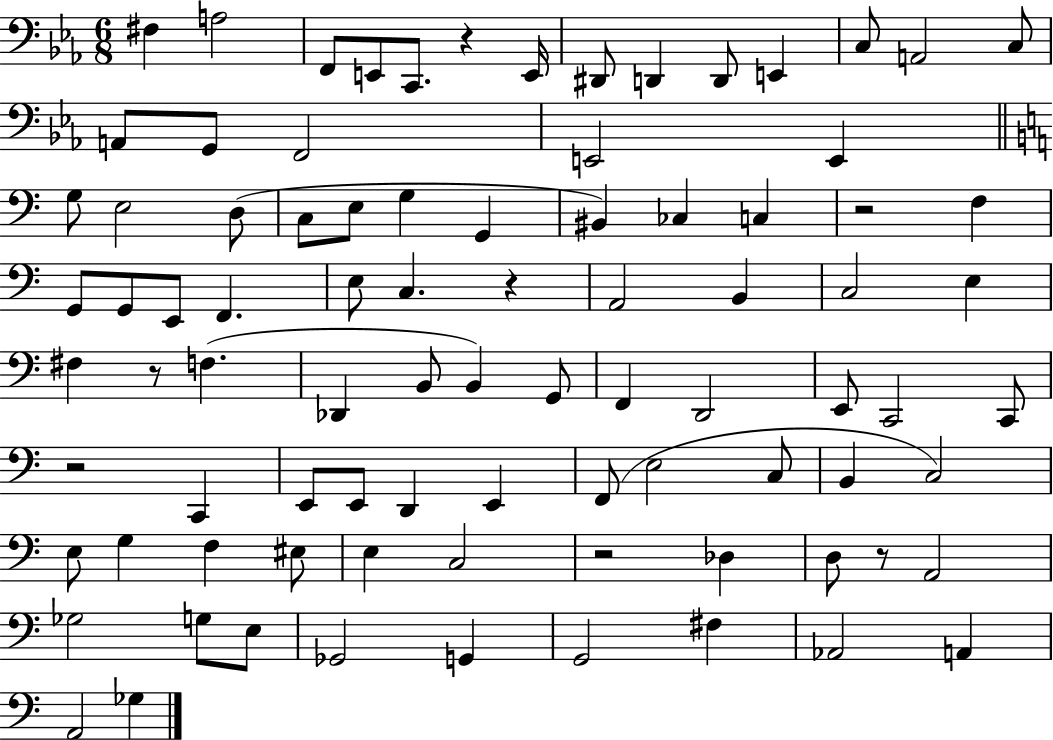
F#3/q A3/h F2/e E2/e C2/e. R/q E2/s D#2/e D2/q D2/e E2/q C3/e A2/h C3/e A2/e G2/e F2/h E2/h E2/q G3/e E3/h D3/e C3/e E3/e G3/q G2/q B#2/q Cb3/q C3/q R/h F3/q G2/e G2/e E2/e F2/q. E3/e C3/q. R/q A2/h B2/q C3/h E3/q F#3/q R/e F3/q. Db2/q B2/e B2/q G2/e F2/q D2/h E2/e C2/h C2/e R/h C2/q E2/e E2/e D2/q E2/q F2/e E3/h C3/e B2/q C3/h E3/e G3/q F3/q E#3/e E3/q C3/h R/h Db3/q D3/e R/e A2/h Gb3/h G3/e E3/e Gb2/h G2/q G2/h F#3/q Ab2/h A2/q A2/h Gb3/q